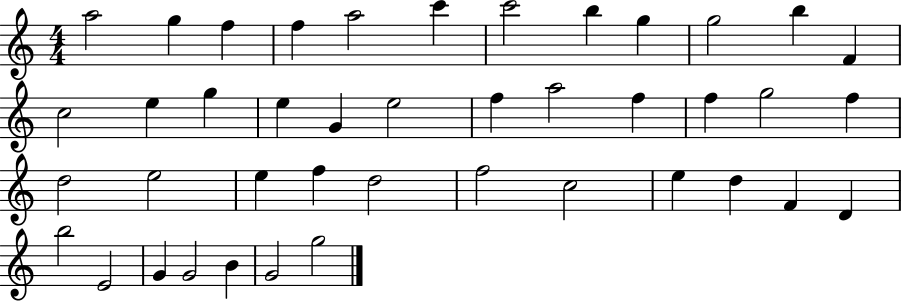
{
  \clef treble
  \numericTimeSignature
  \time 4/4
  \key c \major
  a''2 g''4 f''4 | f''4 a''2 c'''4 | c'''2 b''4 g''4 | g''2 b''4 f'4 | \break c''2 e''4 g''4 | e''4 g'4 e''2 | f''4 a''2 f''4 | f''4 g''2 f''4 | \break d''2 e''2 | e''4 f''4 d''2 | f''2 c''2 | e''4 d''4 f'4 d'4 | \break b''2 e'2 | g'4 g'2 b'4 | g'2 g''2 | \bar "|."
}